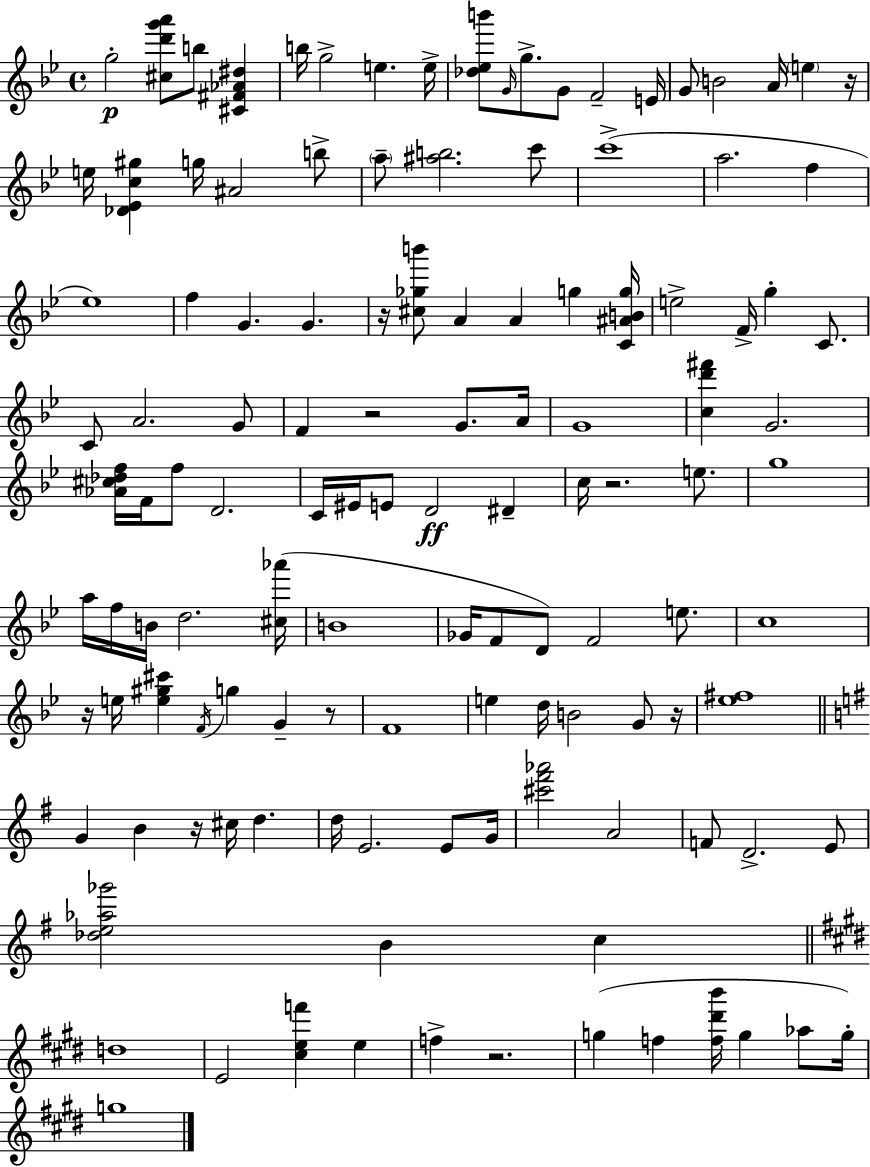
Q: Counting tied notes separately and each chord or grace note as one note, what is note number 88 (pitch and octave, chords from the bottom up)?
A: B4